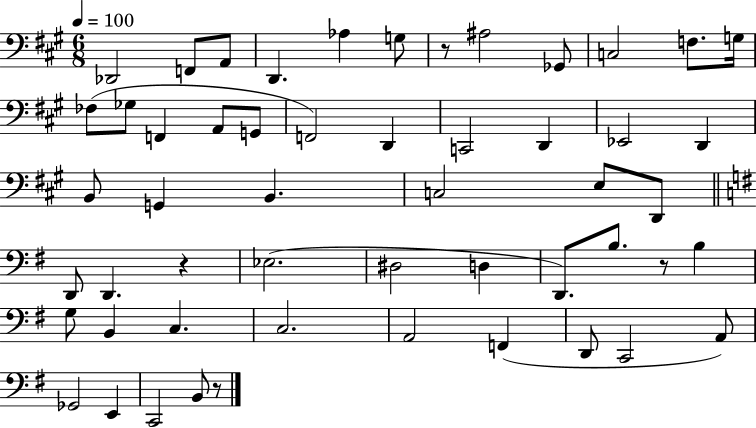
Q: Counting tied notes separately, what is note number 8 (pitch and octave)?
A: Gb2